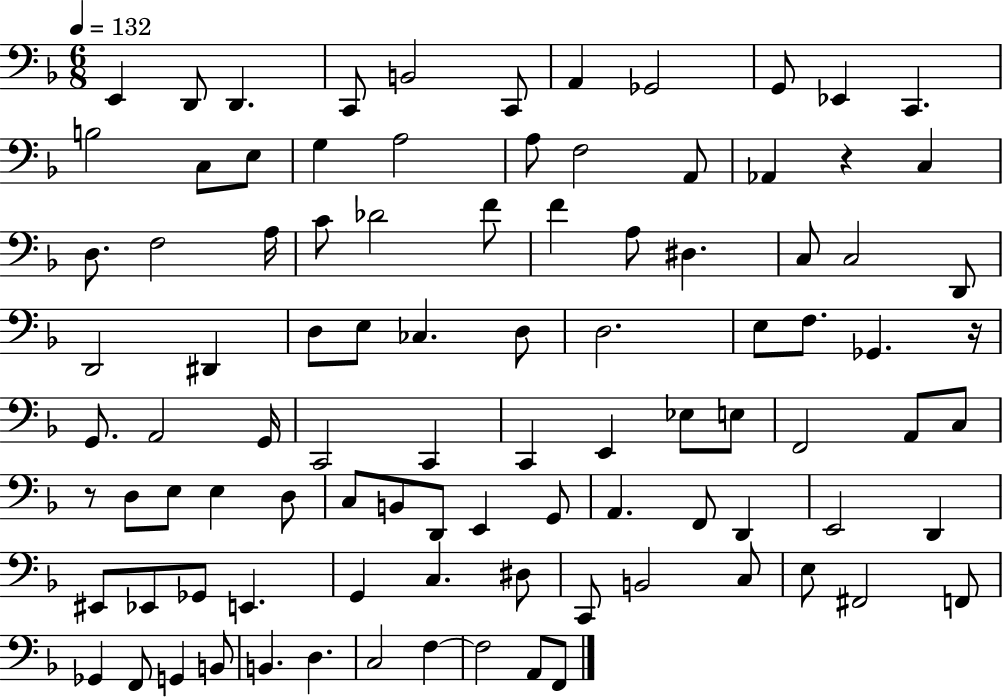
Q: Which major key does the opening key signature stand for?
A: F major